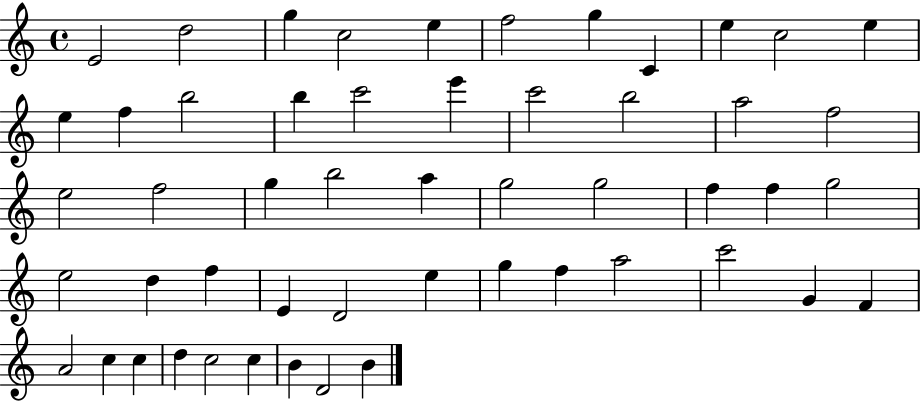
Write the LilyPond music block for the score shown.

{
  \clef treble
  \time 4/4
  \defaultTimeSignature
  \key c \major
  e'2 d''2 | g''4 c''2 e''4 | f''2 g''4 c'4 | e''4 c''2 e''4 | \break e''4 f''4 b''2 | b''4 c'''2 e'''4 | c'''2 b''2 | a''2 f''2 | \break e''2 f''2 | g''4 b''2 a''4 | g''2 g''2 | f''4 f''4 g''2 | \break e''2 d''4 f''4 | e'4 d'2 e''4 | g''4 f''4 a''2 | c'''2 g'4 f'4 | \break a'2 c''4 c''4 | d''4 c''2 c''4 | b'4 d'2 b'4 | \bar "|."
}